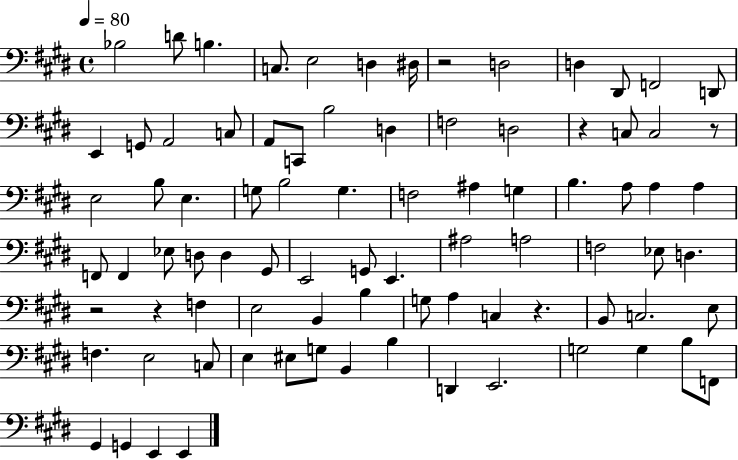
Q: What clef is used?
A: bass